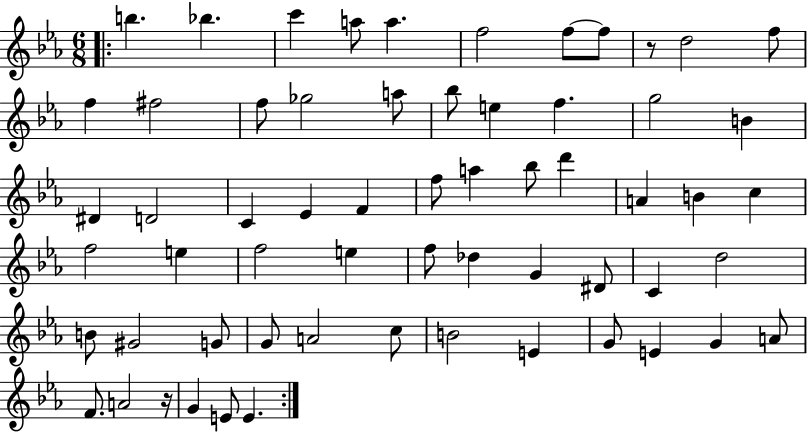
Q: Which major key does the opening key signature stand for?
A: Eb major